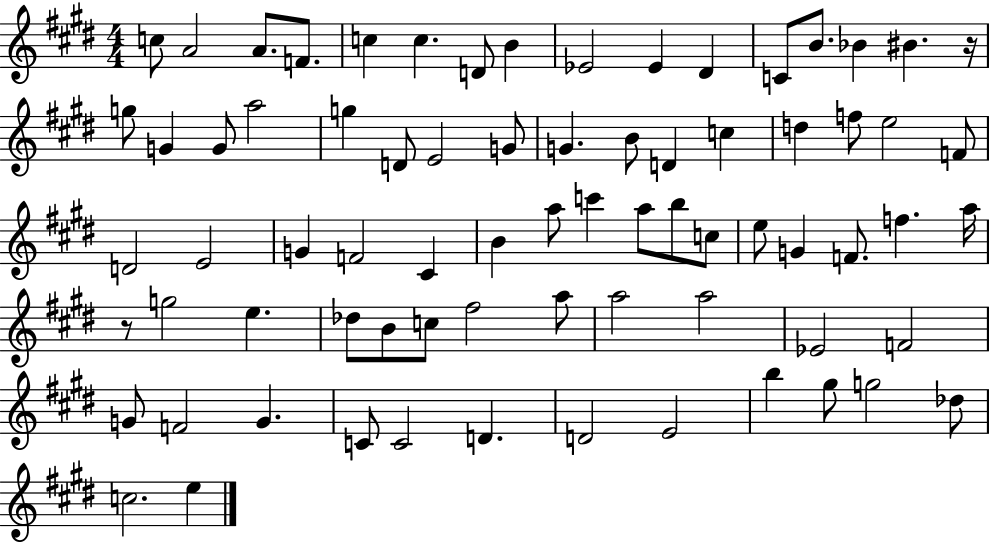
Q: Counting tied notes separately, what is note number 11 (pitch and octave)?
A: D#4